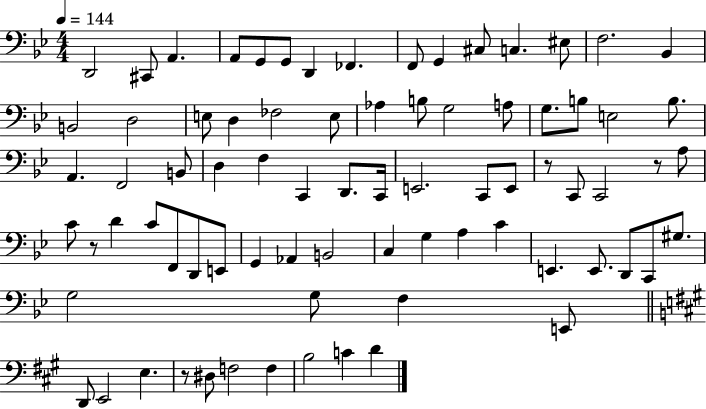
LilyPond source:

{
  \clef bass
  \numericTimeSignature
  \time 4/4
  \key bes \major
  \tempo 4 = 144
  d,2 cis,8 a,4. | a,8 g,8 g,8 d,4 fes,4. | f,8 g,4 cis8 c4. eis8 | f2. bes,4 | \break b,2 d2 | e8 d4 fes2 e8 | aes4 b8 g2 a8 | g8. b8 e2 b8. | \break a,4. f,2 b,8 | d4 f4 c,4 d,8. c,16 | e,2. c,8 e,8 | r8 c,8 c,2 r8 a8 | \break c'8 r8 d'4 c'8 f,8 d,8 e,8 | g,4 aes,4 b,2 | c4 g4 a4 c'4 | e,4. e,8. d,8 c,8 gis8. | \break g2 g8 f4 e,8 | \bar "||" \break \key a \major d,8 e,2 e4. | r8 dis8 f2 f4 | b2 c'4 d'4 | \bar "|."
}